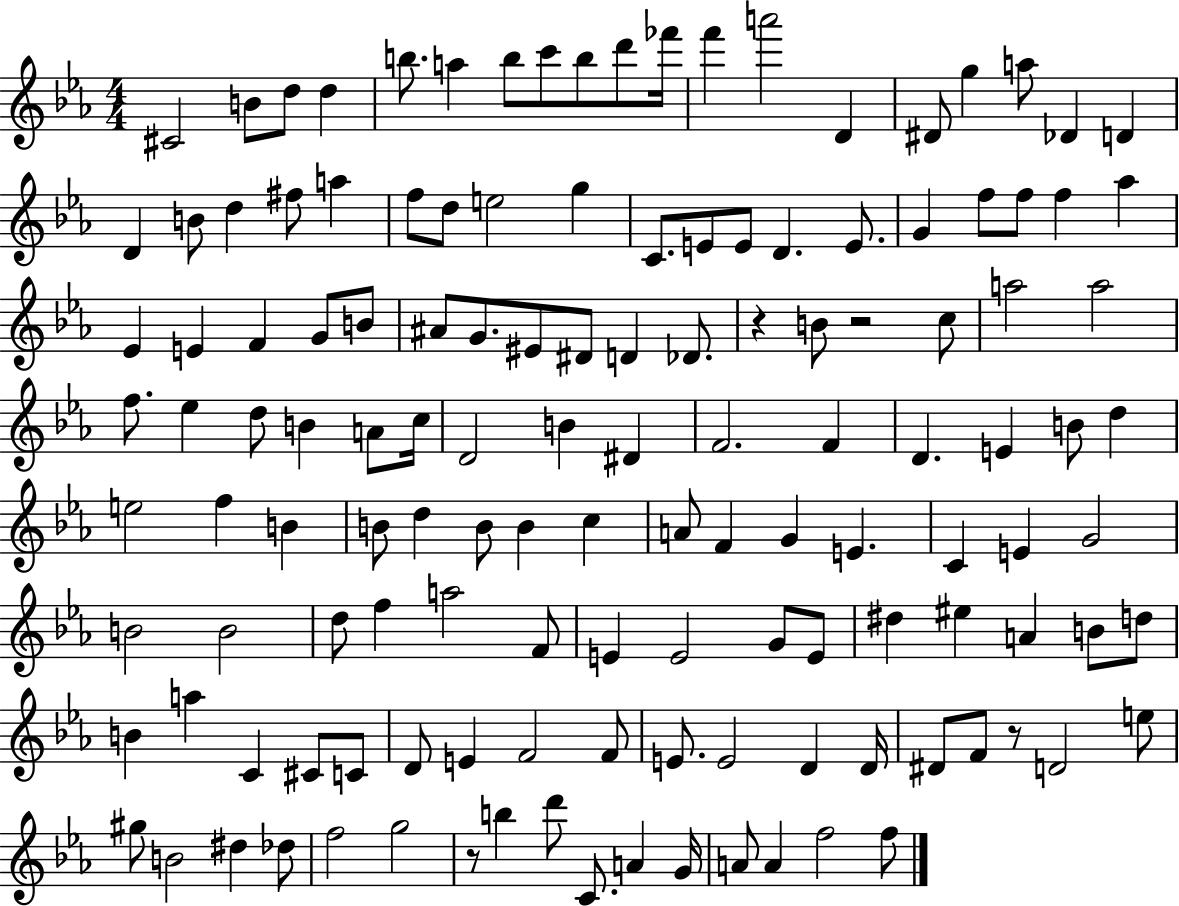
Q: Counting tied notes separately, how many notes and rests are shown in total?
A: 134